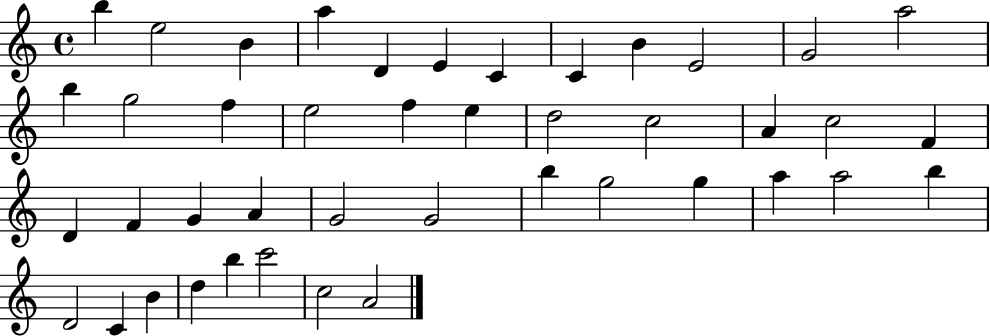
X:1
T:
M:C
L:1/8
K:C
b2 e4 B2 | a2 D2 E2 C2 | C2 B2 E4 | G4 a4 |
b2 g4 f2 | e4 f2 e2 | d4 c4 | A2 c4 F2 |
D2 F2 G2 A2 | G4 G4 | b2 g4 g2 | a2 a4 b2 |
D4 C2 B2 | d2 b2 c'4 | c4 A4 |]